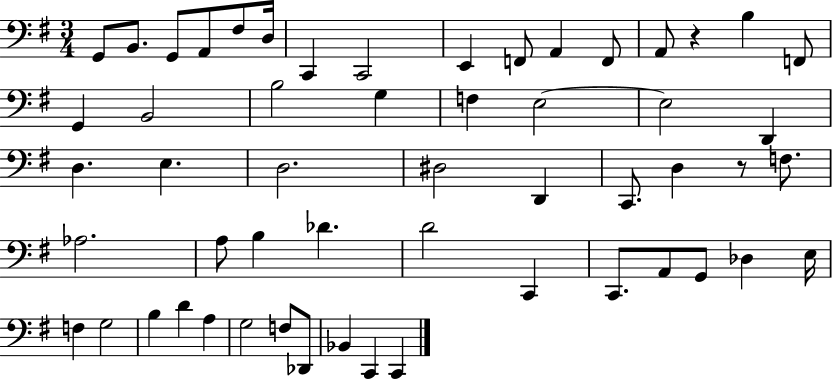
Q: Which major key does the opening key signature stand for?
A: G major